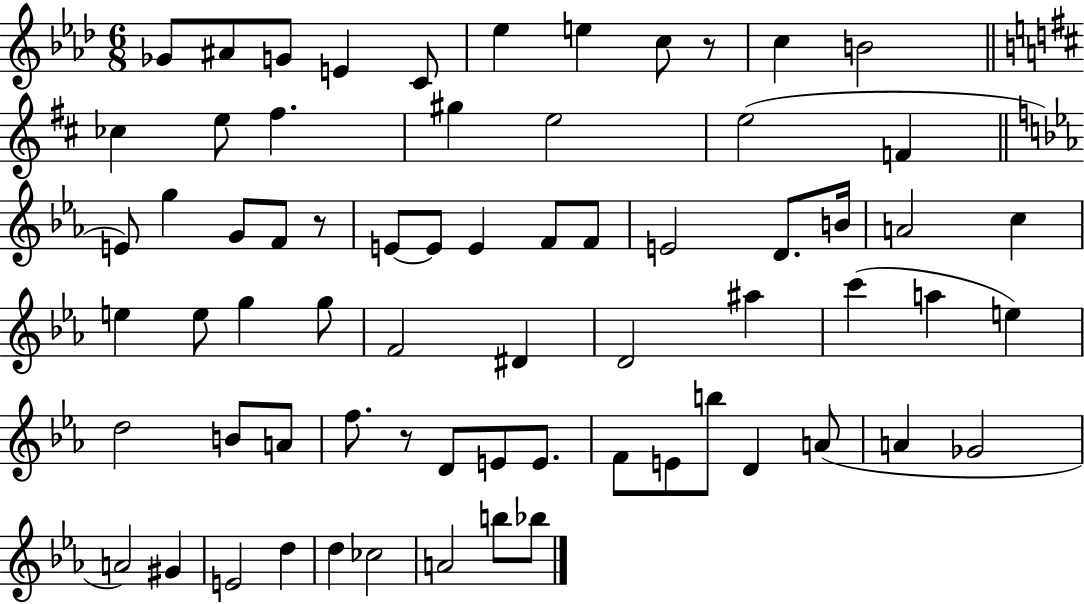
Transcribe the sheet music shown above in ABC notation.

X:1
T:
M:6/8
L:1/8
K:Ab
_G ^A =G =E2 C | e2 =e2 c z | c2 =B4 ||
K:D
_c2 e f3 | ^g2 e4 | (e4 =F2 ||
K:Eb
=E) g2 G F z | =E- =E =E2 F F | =E4 D3/2 =B/2 | =A4 c2 |
=e2 =e g2 g | F4 ^D2 | D4 ^a2 | (c'2 =a2 =e2) |
d4 =B =A | f3/2 z D =E =E3/2 | F =E =b D2 (=A | =A2 _G4 |
=A4) ^G2 | =E4 d2 | d2 _c4 | =A4 =b _b |]